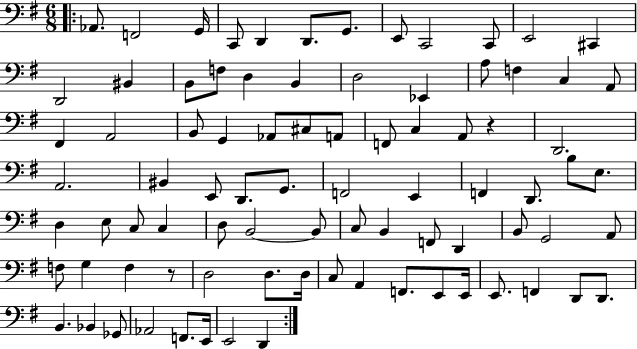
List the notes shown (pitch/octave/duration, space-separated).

Ab2/e. F2/h G2/s C2/e D2/q D2/e. G2/e. E2/e C2/h C2/e E2/h C#2/q D2/h B#2/q B2/e F3/e D3/q B2/q D3/h Eb2/q A3/e F3/q C3/q A2/e F#2/q A2/h B2/e G2/q Ab2/e C#3/e A2/e F2/e C3/q A2/e R/q D2/h. A2/h. B#2/q E2/e D2/e. G2/e. F2/h E2/q F2/q D2/e. B3/e E3/e. D3/q E3/e C3/e C3/q D3/e B2/h B2/e C3/e B2/q F2/e D2/q B2/e G2/h A2/e F3/e G3/q F3/q R/e D3/h D3/e. D3/s C3/e A2/q F2/e. E2/e E2/s E2/e. F2/q D2/e D2/e. B2/q. Bb2/q Gb2/e Ab2/h F2/e. E2/s E2/h D2/q